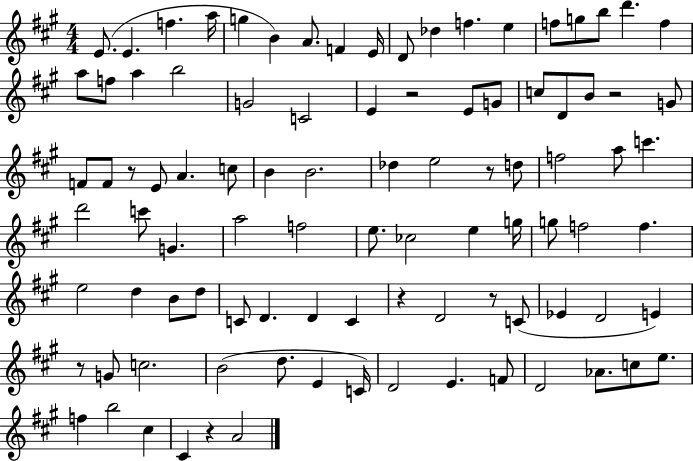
E4/e. E4/q. F5/q. A5/s G5/q B4/q A4/e. F4/q E4/s D4/e Db5/q F5/q. E5/q F5/e G5/e B5/e D6/q. F5/q A5/e F5/e A5/q B5/h G4/h C4/h E4/q R/h E4/e G4/e C5/e D4/e B4/e R/h G4/e F4/e F4/e R/e E4/e A4/q. C5/e B4/q B4/h. Db5/q E5/h R/e D5/e F5/h A5/e C6/q. D6/h C6/e G4/q. A5/h F5/h E5/e. Cb5/h E5/q G5/s G5/e F5/h F5/q. E5/h D5/q B4/e D5/e C4/e D4/q. D4/q C4/q R/q D4/h R/e C4/e Eb4/q D4/h E4/q R/e G4/e C5/h. B4/h D5/e. E4/q C4/s D4/h E4/q. F4/e D4/h Ab4/e. C5/e E5/e. F5/q B5/h C#5/q C#4/q R/q A4/h